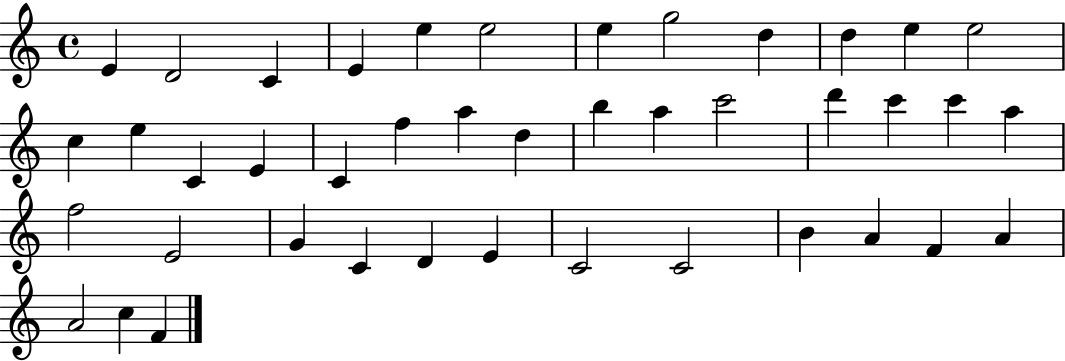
X:1
T:
M:C
L:1/8
K:C
E2 D4 C2 | E2 e2 e4 | e2 g4 d2 | d2 e2 e4 |
c2 e2 C2 E2 | C2 f2 a2 d2 | b2 a2 c'4 | d'2 c'2 c'2 a2 |
f4 E4 | G2 C2 D2 E2 | C4 C4 | B2 A2 F2 A2 |
A4 c2 F2 |]